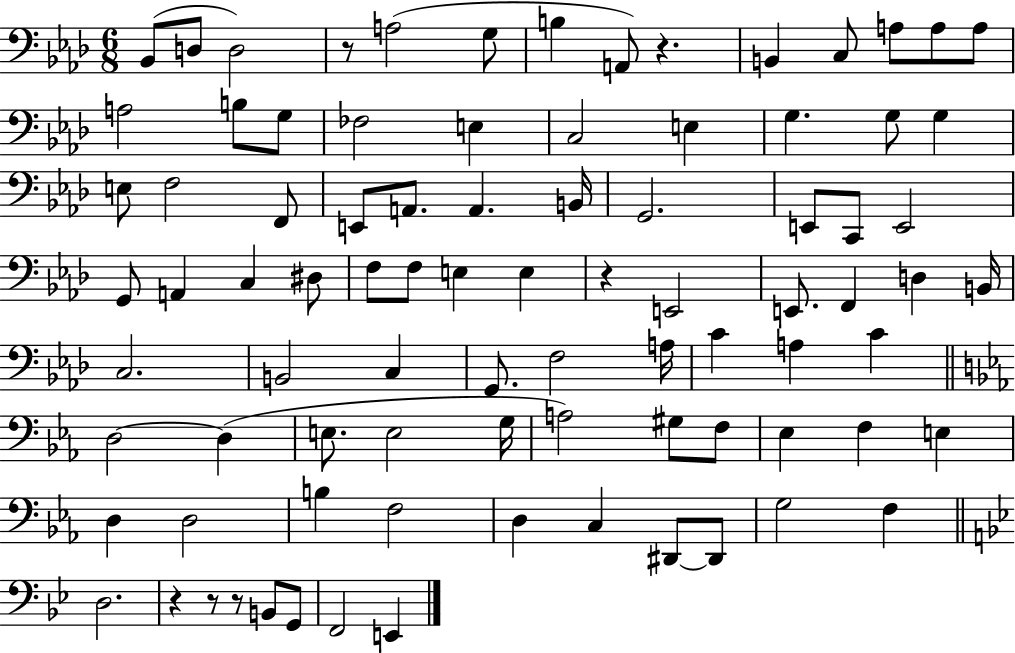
{
  \clef bass
  \numericTimeSignature
  \time 6/8
  \key aes \major
  bes,8( d8 d2) | r8 a2( g8 | b4 a,8) r4. | b,4 c8 a8 a8 a8 | \break a2 b8 g8 | fes2 e4 | c2 e4 | g4. g8 g4 | \break e8 f2 f,8 | e,8 a,8. a,4. b,16 | g,2. | e,8 c,8 e,2 | \break g,8 a,4 c4 dis8 | f8 f8 e4 e4 | r4 e,2 | e,8. f,4 d4 b,16 | \break c2. | b,2 c4 | g,8. f2 a16 | c'4 a4 c'4 | \break \bar "||" \break \key ees \major d2~ d4( | e8. e2 g16 | a2) gis8 f8 | ees4 f4 e4 | \break d4 d2 | b4 f2 | d4 c4 dis,8~ dis,8 | g2 f4 | \break \bar "||" \break \key bes \major d2. | r4 r8 r8 b,8 g,8 | f,2 e,4 | \bar "|."
}